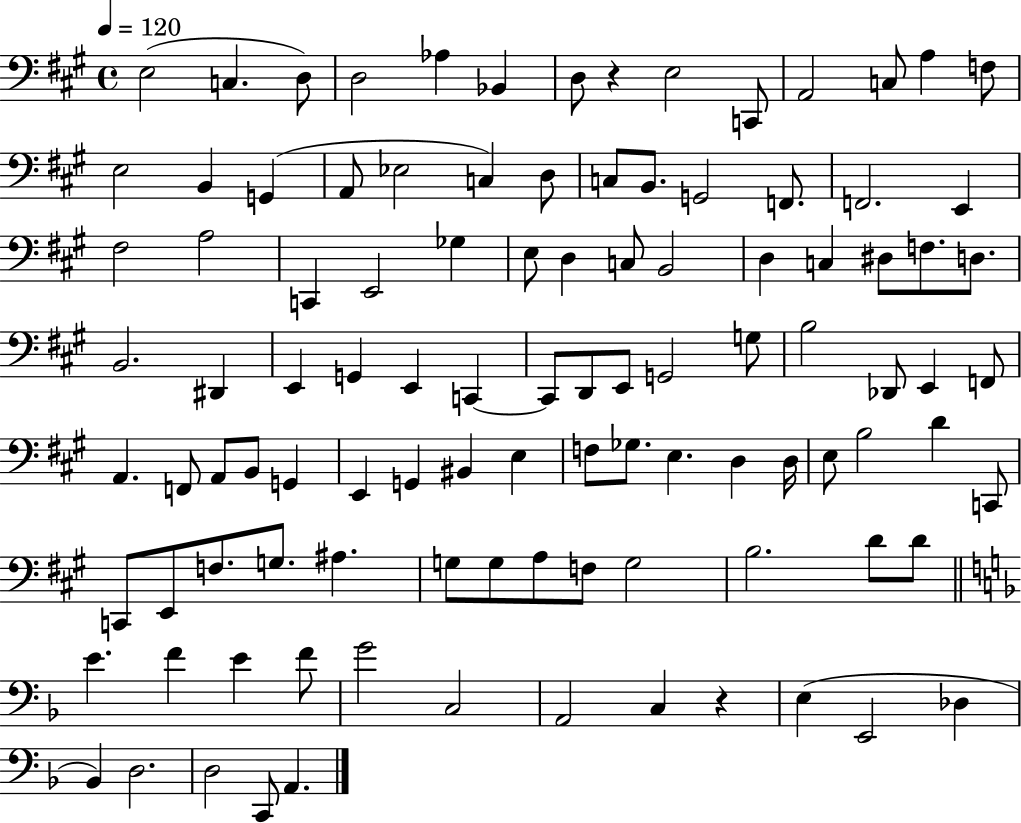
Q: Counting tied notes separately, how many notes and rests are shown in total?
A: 104